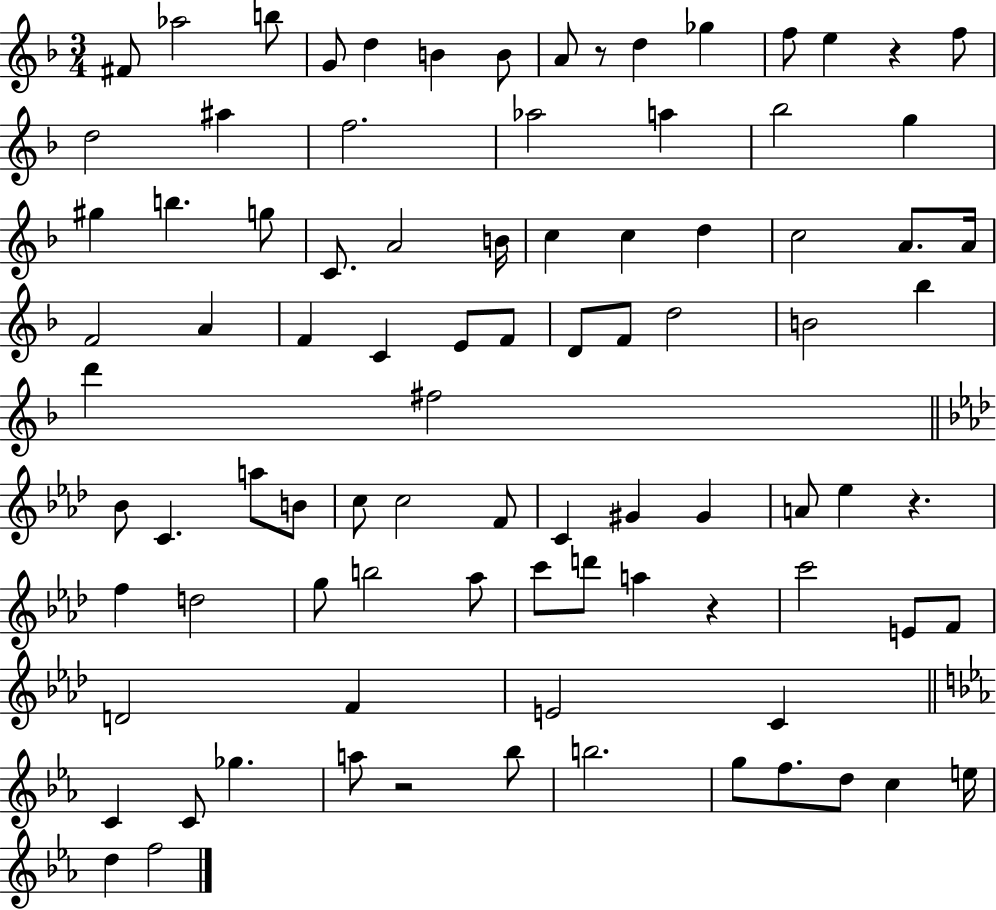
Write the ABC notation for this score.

X:1
T:
M:3/4
L:1/8
K:F
^F _a4 =b | G d2 =B2 =B | A z d2 _g2 | f e2 z2 f |
d4 ^a2 | f6 | _a4 =a2 | b4 g2 |
^g2 =b3 =g | C3/2 A4 =B/2 | c2 c2 d2 | c4 A3/2 A/2 |
F4 A2 | F2 C2 E F | D F d4 | =B4 _b2 |
d'2 ^f4 ||
K:Ab
B C3 =a =B | c c4 F | C2 ^G2 ^G2 | =A e2 z3 |
f2 =d4 | g =b4 a | c' =d' =a2 z2 | c'4 =E F |
=D4 F2 | =E4 C2 ||
K:Cm
C2 C _g3 | =a z4 b | =b6 | g f3/2 d c2 =e/2 |
d2 f4 |]